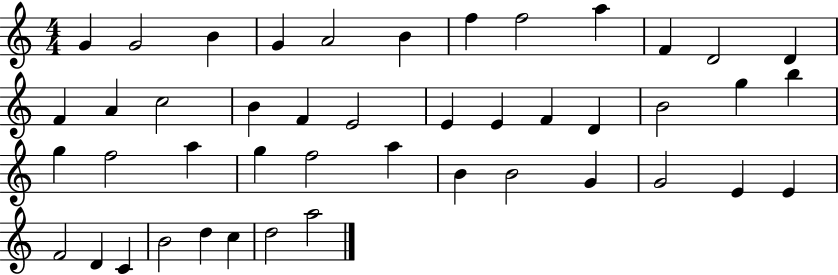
X:1
T:
M:4/4
L:1/8
K:C
G2 G4 B2 | G2 A4 B2 | f2 f4 a2 | F2 D4 D2 |
F2 A2 c4 | B2 F2 E4 | E2 E2 F2 D2 | B4 g2 b2 |
g2 f4 a2 | g2 f4 a2 | B2 B4 G2 | G4 E2 E2 |
F4 D2 C2 | B4 d2 c2 | d4 a4 |]